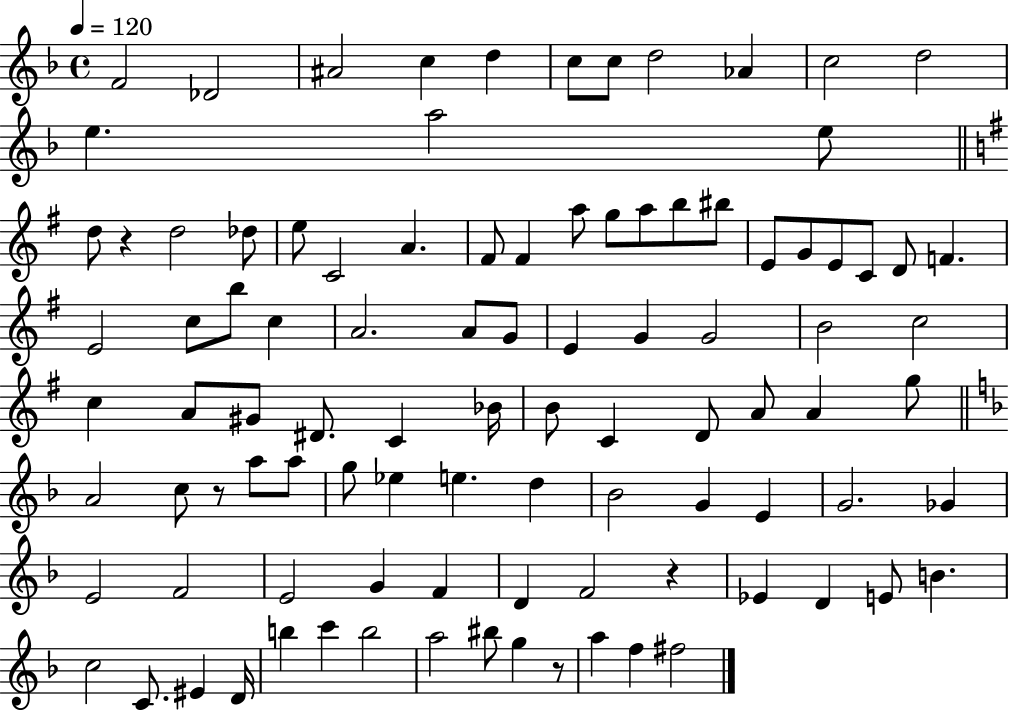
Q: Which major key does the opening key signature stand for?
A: F major